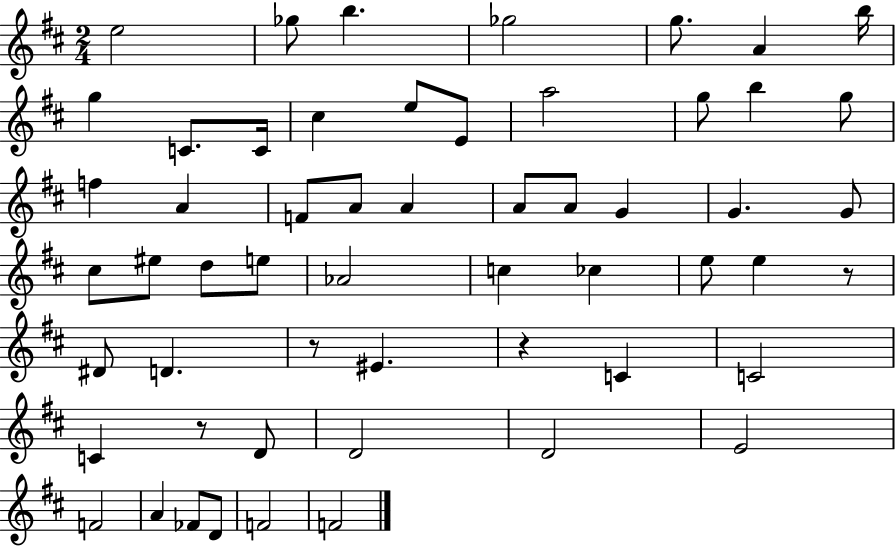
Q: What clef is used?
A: treble